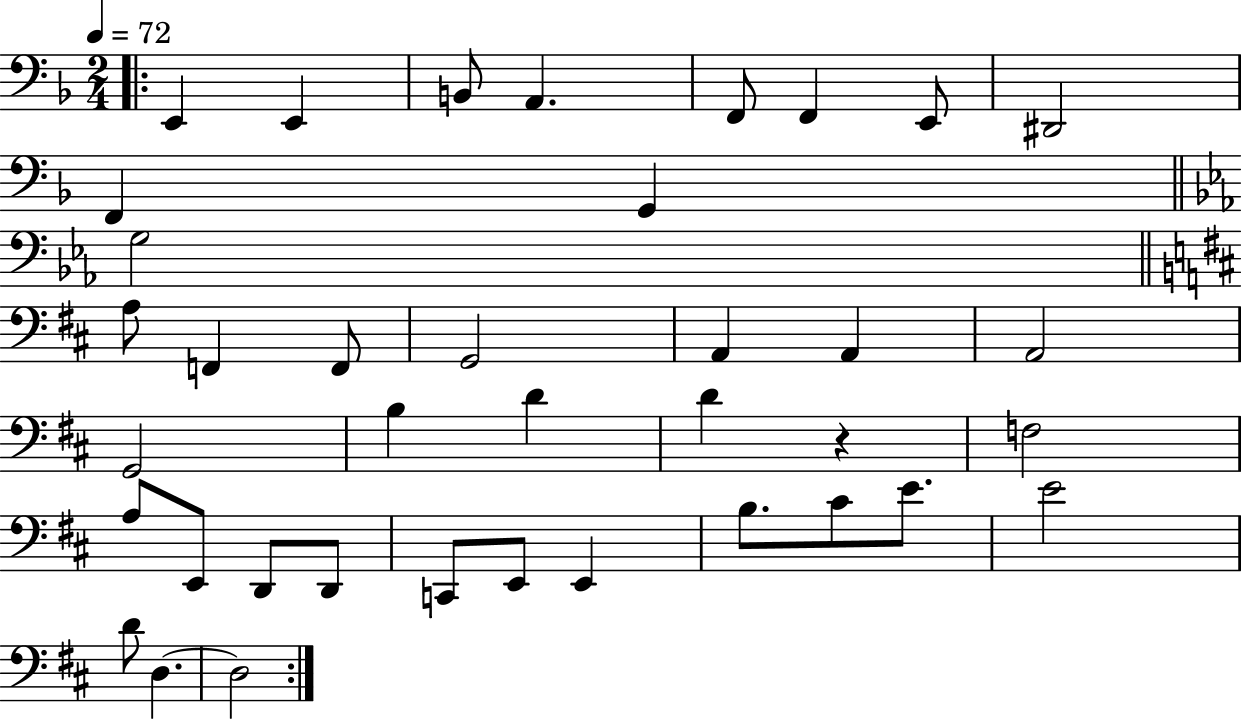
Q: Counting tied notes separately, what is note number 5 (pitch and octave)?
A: F2